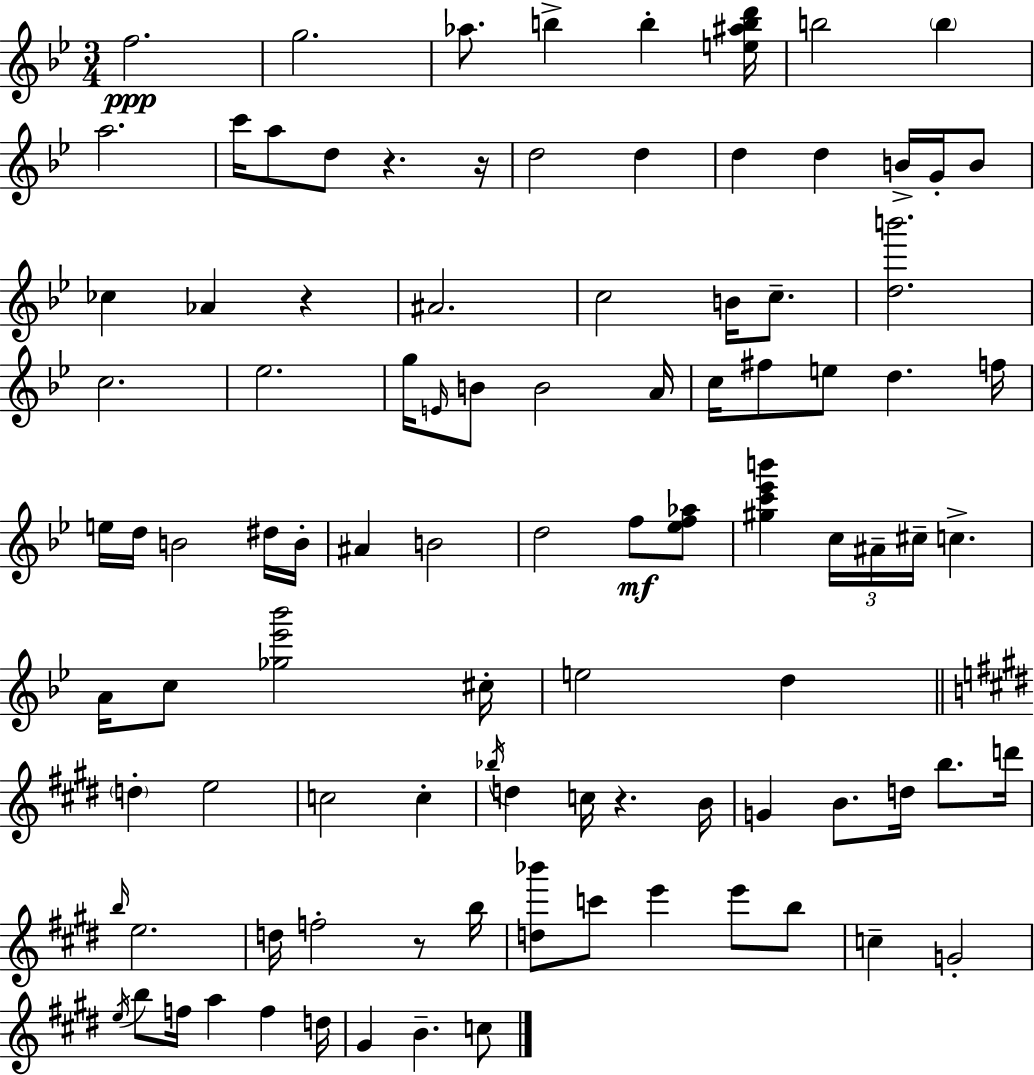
F5/h. G5/h. Ab5/e. B5/q B5/q [E5,A#5,B5,D6]/s B5/h B5/q A5/h. C6/s A5/e D5/e R/q. R/s D5/h D5/q D5/q D5/q B4/s G4/s B4/e Cb5/q Ab4/q R/q A#4/h. C5/h B4/s C5/e. [D5,B6]/h. C5/h. Eb5/h. G5/s {E4/s} B4/e B4/h A4/s C5/s F#5/e E5/e D5/q. F5/s E5/s D5/s B4/h D#5/s B4/s A#4/q B4/h D5/h F5/e [Eb5,F5,Ab5]/e [G#5,C6,Eb6,B6]/q 3(C5/s A#4/s C#5/s) C5/q. A4/s C5/e [Gb5,Eb6,Bb6]/h C#5/s E5/h D5/q D5/q E5/h C5/h C5/q {Bb5/s} D5/q C5/s R/q. B4/s G4/q B4/e. D5/s B5/e. D6/s {B5/s} E5/h. D5/s F5/h R/e B5/s [D5,Bb6]/e C6/e E6/q E6/e B5/e C5/q G4/h {E5/s} B5/e F5/s A5/q F5/q D5/s G#4/q B4/q. C5/e